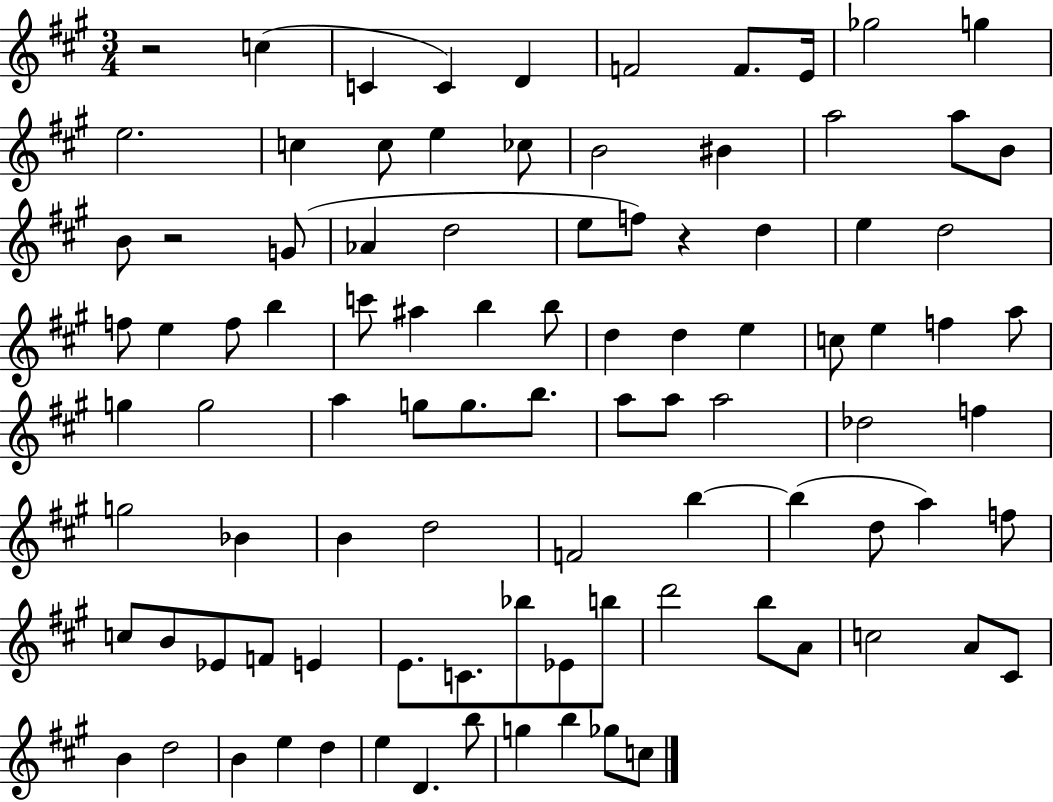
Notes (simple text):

R/h C5/q C4/q C4/q D4/q F4/h F4/e. E4/s Gb5/h G5/q E5/h. C5/q C5/e E5/q Cb5/e B4/h B#4/q A5/h A5/e B4/e B4/e R/h G4/e Ab4/q D5/h E5/e F5/e R/q D5/q E5/q D5/h F5/e E5/q F5/e B5/q C6/e A#5/q B5/q B5/e D5/q D5/q E5/q C5/e E5/q F5/q A5/e G5/q G5/h A5/q G5/e G5/e. B5/e. A5/e A5/e A5/h Db5/h F5/q G5/h Bb4/q B4/q D5/h F4/h B5/q B5/q D5/e A5/q F5/e C5/e B4/e Eb4/e F4/e E4/q E4/e. C4/e. Bb5/e Eb4/e B5/e D6/h B5/e A4/e C5/h A4/e C#4/e B4/q D5/h B4/q E5/q D5/q E5/q D4/q. B5/e G5/q B5/q Gb5/e C5/e